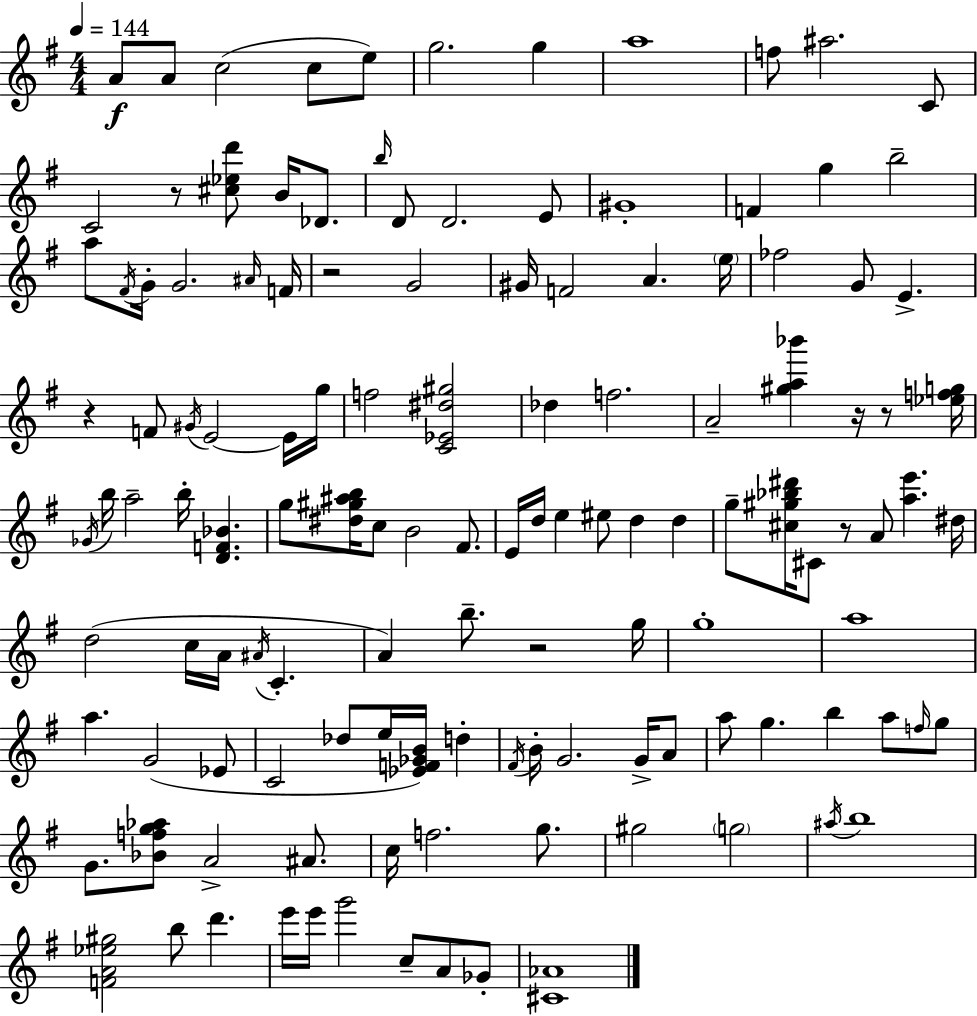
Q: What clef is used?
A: treble